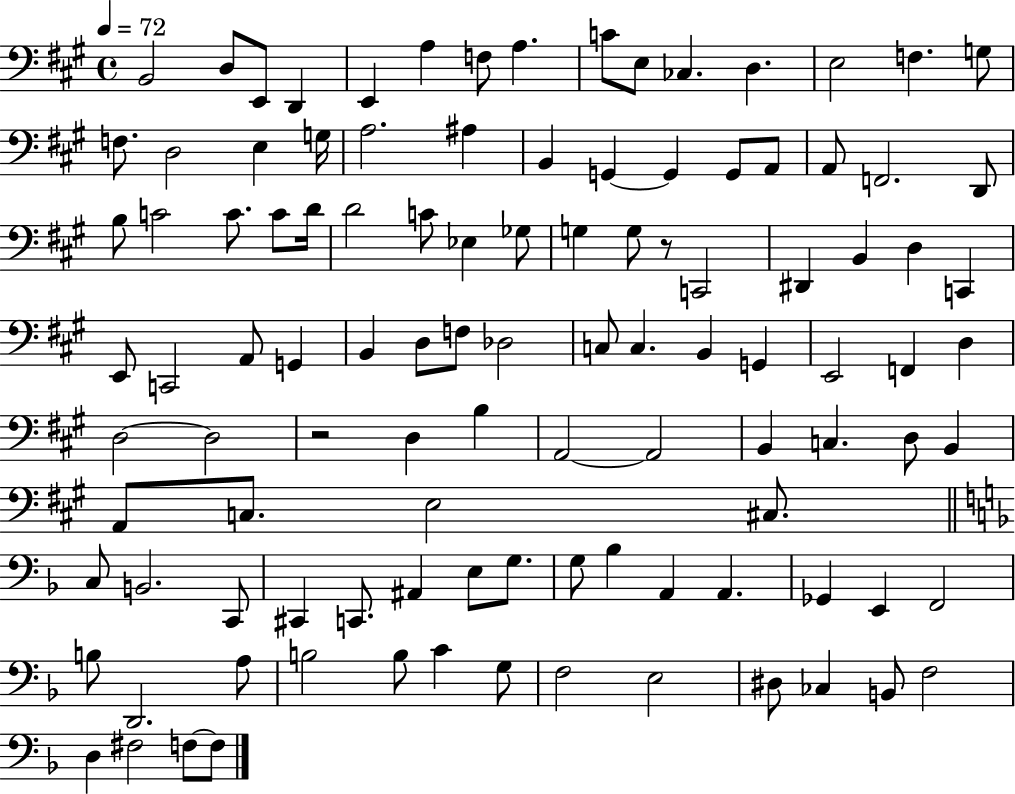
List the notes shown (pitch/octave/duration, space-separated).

B2/h D3/e E2/e D2/q E2/q A3/q F3/e A3/q. C4/e E3/e Cb3/q. D3/q. E3/h F3/q. G3/e F3/e. D3/h E3/q G3/s A3/h. A#3/q B2/q G2/q G2/q G2/e A2/e A2/e F2/h. D2/e B3/e C4/h C4/e. C4/e D4/s D4/h C4/e Eb3/q Gb3/e G3/q G3/e R/e C2/h D#2/q B2/q D3/q C2/q E2/e C2/h A2/e G2/q B2/q D3/e F3/e Db3/h C3/e C3/q. B2/q G2/q E2/h F2/q D3/q D3/h D3/h R/h D3/q B3/q A2/h A2/h B2/q C3/q. D3/e B2/q A2/e C3/e. E3/h C#3/e. C3/e B2/h. C2/e C#2/q C2/e. A#2/q E3/e G3/e. G3/e Bb3/q A2/q A2/q. Gb2/q E2/q F2/h B3/e D2/h. A3/e B3/h B3/e C4/q G3/e F3/h E3/h D#3/e Cb3/q B2/e F3/h D3/q F#3/h F3/e F3/e